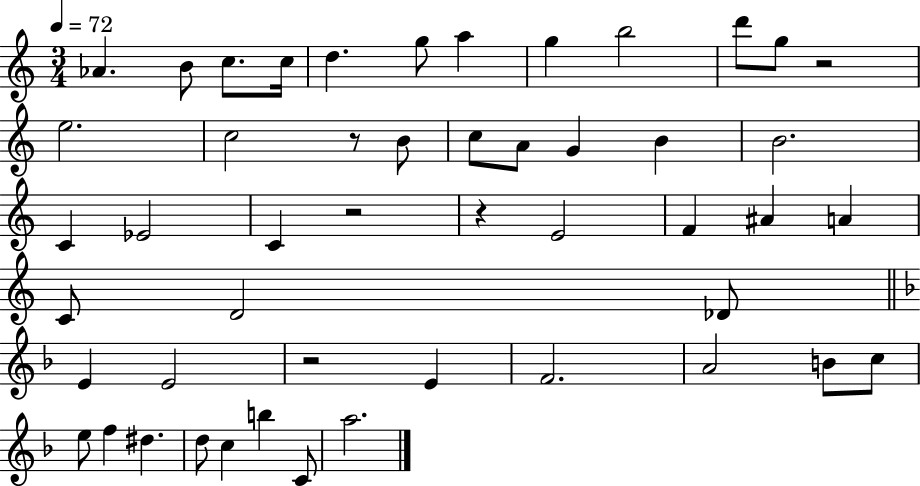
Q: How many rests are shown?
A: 5